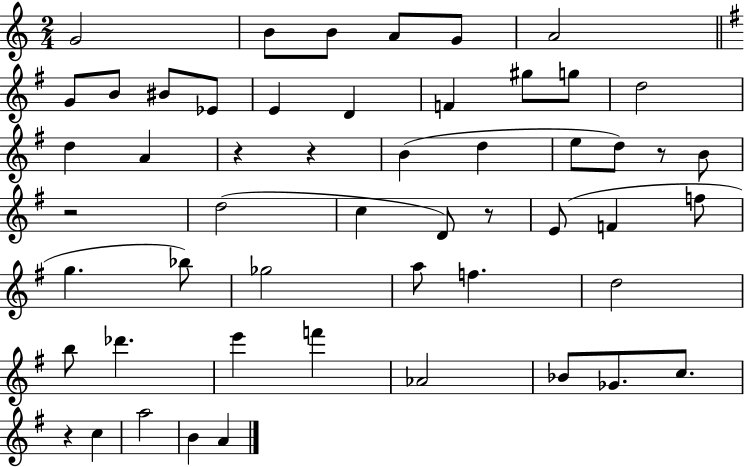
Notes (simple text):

G4/h B4/e B4/e A4/e G4/e A4/h G4/e B4/e B#4/e Eb4/e E4/q D4/q F4/q G#5/e G5/e D5/h D5/q A4/q R/q R/q B4/q D5/q E5/e D5/e R/e B4/e R/h D5/h C5/q D4/e R/e E4/e F4/q F5/e G5/q. Bb5/e Gb5/h A5/e F5/q. D5/h B5/e Db6/q. E6/q F6/q Ab4/h Bb4/e Gb4/e. C5/e. R/q C5/q A5/h B4/q A4/q